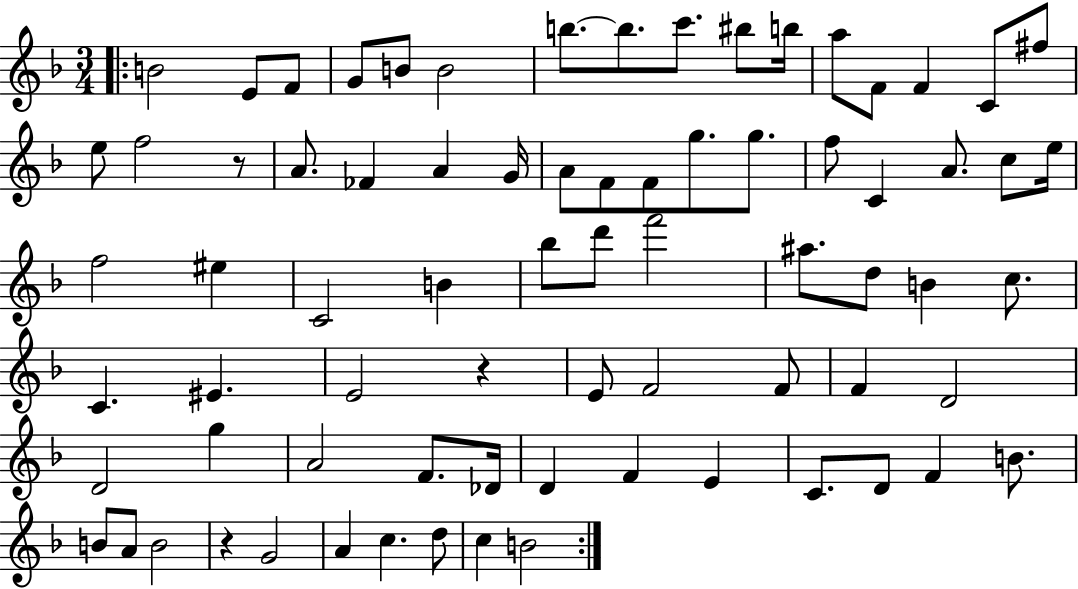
B4/h E4/e F4/e G4/e B4/e B4/h B5/e. B5/e. C6/e. B#5/e B5/s A5/e F4/e F4/q C4/e F#5/e E5/e F5/h R/e A4/e. Fb4/q A4/q G4/s A4/e F4/e F4/e G5/e. G5/e. F5/e C4/q A4/e. C5/e E5/s F5/h E#5/q C4/h B4/q Bb5/e D6/e F6/h A#5/e. D5/e B4/q C5/e. C4/q. E#4/q. E4/h R/q E4/e F4/h F4/e F4/q D4/h D4/h G5/q A4/h F4/e. Db4/s D4/q F4/q E4/q C4/e. D4/e F4/q B4/e. B4/e A4/e B4/h R/q G4/h A4/q C5/q. D5/e C5/q B4/h